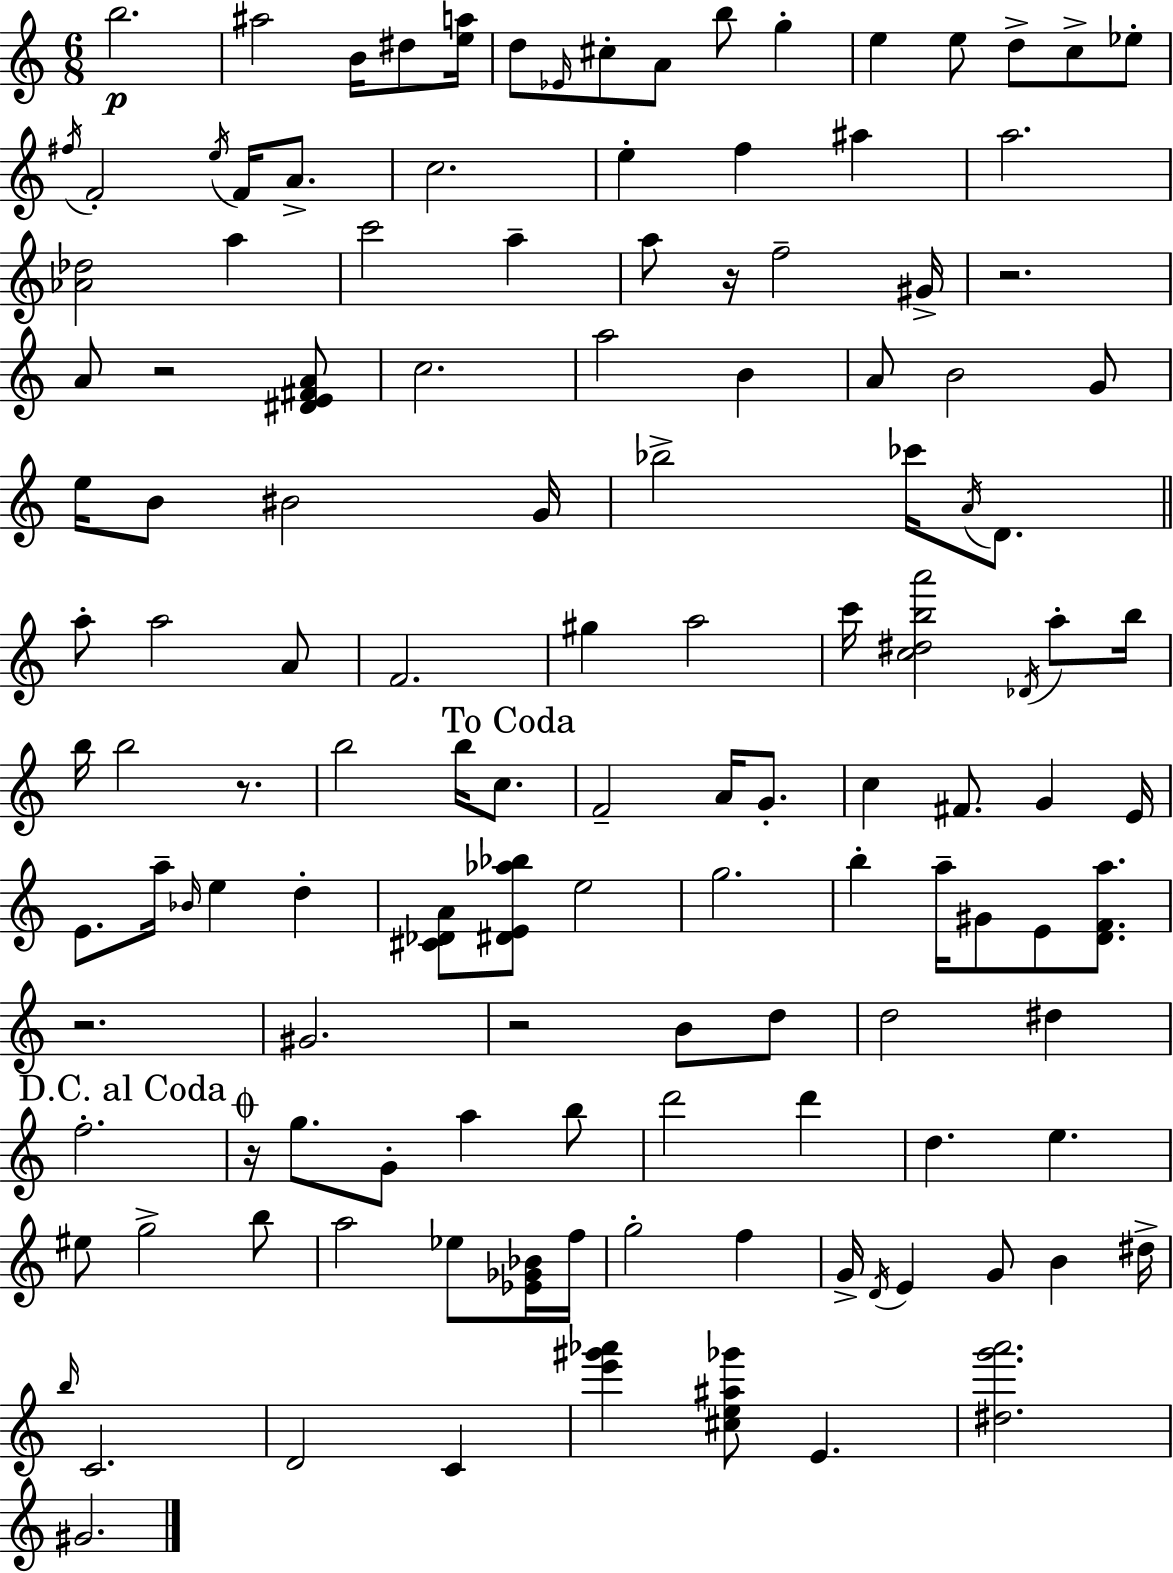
X:1
T:
M:6/8
L:1/8
K:C
!p!b6 | ^a4 B/2 ^d [e=a]/2 | d {_E/2} .^c A b .g2 | e2 e !accent!d !accent!c ._e |
{/^f/2} .=F4 {/e/2} =F/2 !accent!A3/2 | c6 | .e2 f2 ^a2 | a6 |
[_A_d]4 =a2 | c'4 !tenuto!a2 | a z/2 !tenuto!f4 !accent!^G/2 | z6 |
A z4 [^DE^FA] | c6 | a4 B2 | A B4 G |
e/2 B ^B4 G/2 | !accent!_b4 _c'/2 {/A/2} D3/2 ||
K:C
.a a4 A | F6 | ^g2 a4 | c'/2 [c^dba']4 {/_D/2} .a b/2 |
b/2 b4 z3/2 | b4 b/2 c3/2 "^To Coda"| !tenuto!F4 A/2 .G3/2 | c2 ^F3/2 G2 E/2 |
E3/2 !tenuto!a/2 {_B/2} e2 .d2 | [^C_DA] [^DE_a_b] e4 | g6 | .b2 !tenuto!a/2 ^G E [DFa]3/2 |
z6 | ^G6 | z4 B d | d4 ^d2 |
.f6 "^D.C. al Coda"| !coda!z/2 g3/2 .G a2 b | d'4 d'2 | d3 e3 |
^e !accent!g4 b | a4 _e [_E_G_B]/2 f/2 | .g4 f2 | !accent!G/2 {/D/2} E2 G B2 !accent!^d/2 |
{b/2} C6 | D4 C2 | [e'^g'_a']2 [^ce^a_g'] E3 | [^dg'a']6 |
^G6 |]